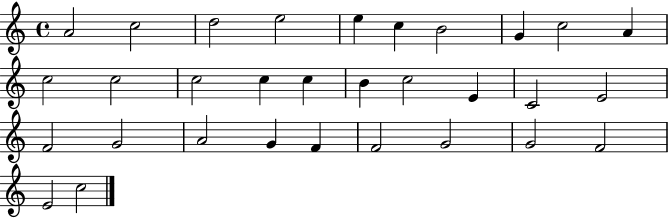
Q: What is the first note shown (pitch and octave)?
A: A4